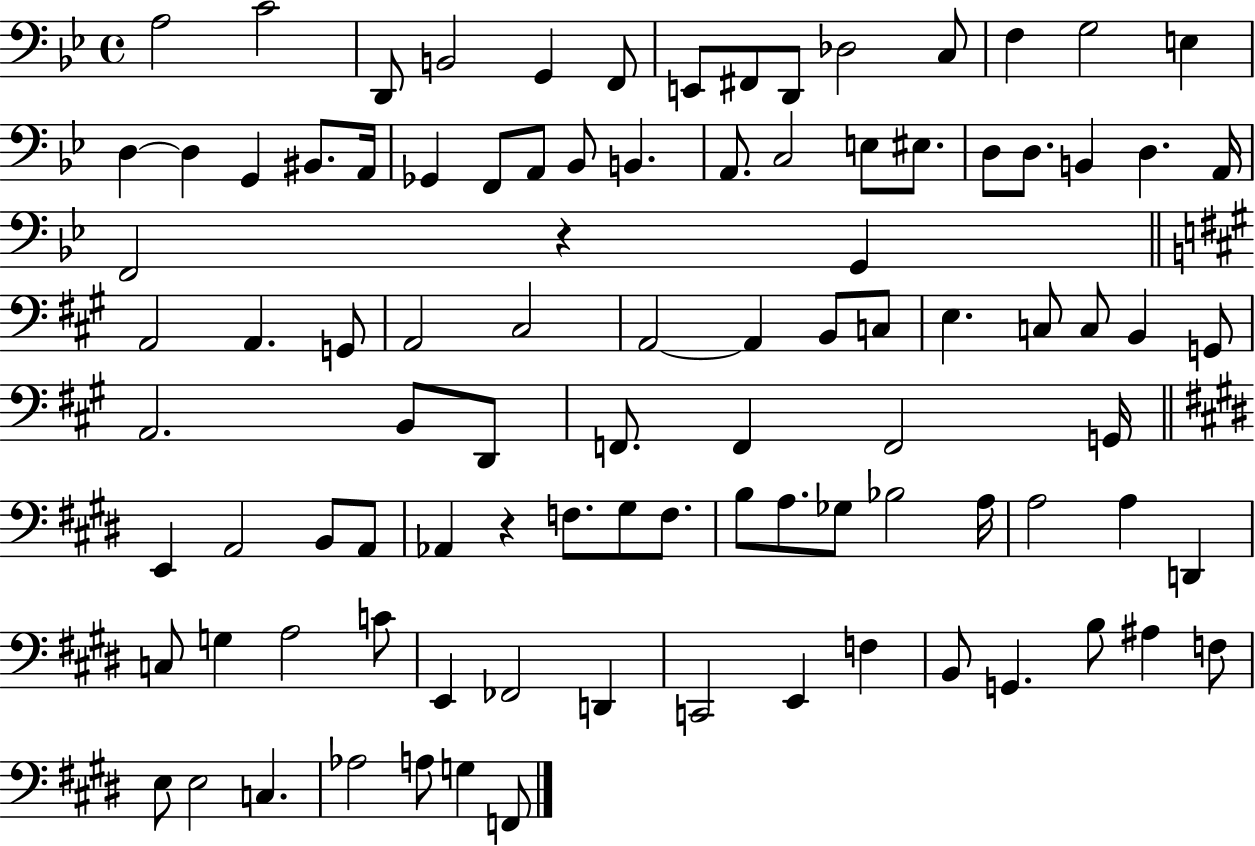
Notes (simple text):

A3/h C4/h D2/e B2/h G2/q F2/e E2/e F#2/e D2/e Db3/h C3/e F3/q G3/h E3/q D3/q D3/q G2/q B#2/e. A2/s Gb2/q F2/e A2/e Bb2/e B2/q. A2/e. C3/h E3/e E#3/e. D3/e D3/e. B2/q D3/q. A2/s F2/h R/q G2/q A2/h A2/q. G2/e A2/h C#3/h A2/h A2/q B2/e C3/e E3/q. C3/e C3/e B2/q G2/e A2/h. B2/e D2/e F2/e. F2/q F2/h G2/s E2/q A2/h B2/e A2/e Ab2/q R/q F3/e. G#3/e F3/e. B3/e A3/e. Gb3/e Bb3/h A3/s A3/h A3/q D2/q C3/e G3/q A3/h C4/e E2/q Fb2/h D2/q C2/h E2/q F3/q B2/e G2/q. B3/e A#3/q F3/e E3/e E3/h C3/q. Ab3/h A3/e G3/q F2/e